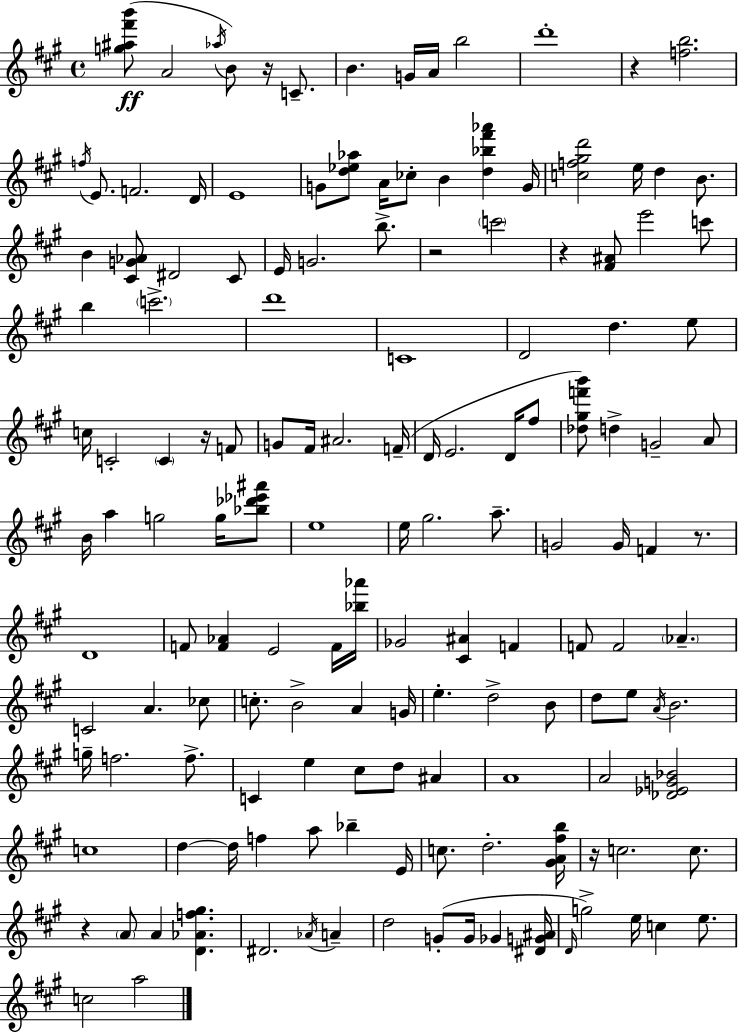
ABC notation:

X:1
T:
M:C
L:1/8
K:A
(!ff![=g^af'b'] =A4 {/_a/2} B) z/2 !tenuto!=C3/2 | B3 =G/2 A/2 b4 | .d'8 | z2 [=fb]6 |
{/=f/2} E3/2 =F6 D/2 | E8 | =G [d_e_a] =A/2 ._c B2 [d_bf'_a']2 =G/2 | [=c=fgd']4 e/2 d2 B3/2 |
B2 [C=G_A] ^D4 C | E/2 =G6 !accent!b3/2 | z4 =c'4 | z2 [F^A] e'4 =c' |
b2 !accent!=c'6 | d'8 | =C8 | D4 d3 e |
=c/2 .=C4 =C2 z/2 =F | =G F/2 ^A6 (!tenuto!=F/2 | D/2 E6 D/2 f | [_dg=f'b']) !accent!=d2 !tenuto!=G4 A |
B/2 a2 =g4 =g/2 [_b_d'_e'^a'] | e8 | e/2 g6 !tenuto!a3/2 | =G4 =G/2 =F2 z3/2 |
D8 | =F [=F_A]2 E4 =F/2 [_b_a']/2 | _G4 [C^A]2 =F2 | =F =F4 !tenuto!_A3 |
=C4 A3 _c | .=c3/2 !accent!B4 A2 =G/2 | .e3 !accent!d4 B | d e {/A/2} B6 |
!tenuto!=g/2 =f6 !accent!=f3/2 | =C2 e2 ^c d ^A2 | A8 | A4 [_D_E=G_B]4 |
=c8 | d2- d/2 =f2 a !tenuto!_b2 E/2 | =c3/2 .d6 [GAfb]/2 | z/2 =c6 =c3/2 |
z2 A A2 [D_A=fg]3 | ^D6 {/_A/2} !tenuto!=A2 | d4 (.=G =G/2 _G2 [^D=G^A]/2 | {D/2} !accent!=g4) e/2 =c2 e3/2 |
=c4 a4 |]